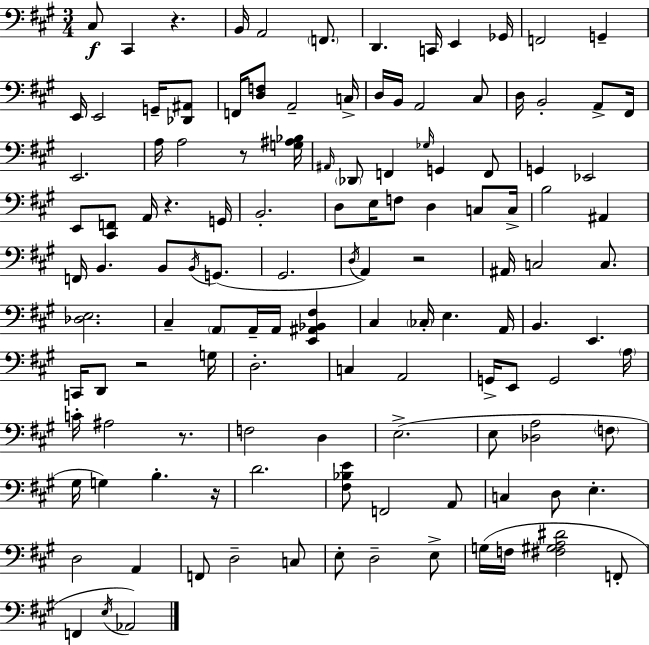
X:1
T:
M:3/4
L:1/8
K:A clef=bass
!f!C, C,,2 z3 | B,,/2 A,,4 =F,,3/2 | D,,3 =C,,/2 E,,2 _G,,/2 | =F,,4 !tenuto!=G,,2 |
E,,/2 E,,4 !tenuto!=G,,/2 [_D,,^A,,] | =F,,/2 [D,=F,] !tenuto!A,,4 !accent!=C,/2 | D,/2 B,,/2 A,,4 C, | D,/2 .B,,4 !accent!A,, F,,/2 |
E,,6 | A,/2 A,4 z [=G,^A,_B,]/2 | {^A,,/2} _D,, =F,,2 {_G,/2} =G,,2 =F,, | =G,,2 _E,,4 |
E,, [C,,=F,,] A,,/2 z3 =G,,/2 | .B,,6 | D, E,/2 =F, D,2 =C, !accent!=C,/2 | B,4 ^A,,2 |
=F,,/2 B,,3 B,, {/B,,/2} (=G,,3/2 | G,,6 | {/D,/2} A,,2) z4 | ^A,,/2 =C,4 =C,3/2 |
[_D,E,]6 | !tenuto!C,2 A,, !tenuto!A,,/2 A,,/2 [E,,^A,,_B,,F,]2 | C,2 ._C,/2 E,3 A,,/2 | B,,3 E,,3 |
=C,,/2 D,, z4 =G,/2 | .D,6 | =C,2 A,,4 | !accent!=G,,/2 E,, =G,,4 A,/2 |
.=C/2 ^A,4 z3/2 | =F,4 D,2 | (!accent!E,6 | E, [_D,A,]4 =F, |
G,/2 =G,2) .B,3 z/2 | D6 | [F,_B,E] =F,,4 A,, | =C,2 D, .E,3 |
D,4 A,,2 | =F,, !tenuto!D,4 =C, | .E, !tenuto!D,4 !accent!E, | (=G,/2 =F,/2 [^F,^G,A,^D]4 .=F,, |
=F,,2 {/E,/2} _A,,4) |]